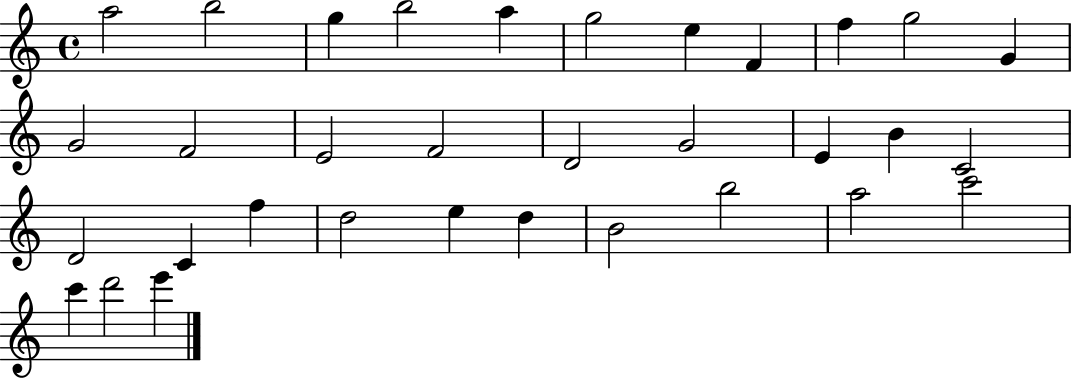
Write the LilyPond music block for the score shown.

{
  \clef treble
  \time 4/4
  \defaultTimeSignature
  \key c \major
  a''2 b''2 | g''4 b''2 a''4 | g''2 e''4 f'4 | f''4 g''2 g'4 | \break g'2 f'2 | e'2 f'2 | d'2 g'2 | e'4 b'4 c'2 | \break d'2 c'4 f''4 | d''2 e''4 d''4 | b'2 b''2 | a''2 c'''2 | \break c'''4 d'''2 e'''4 | \bar "|."
}